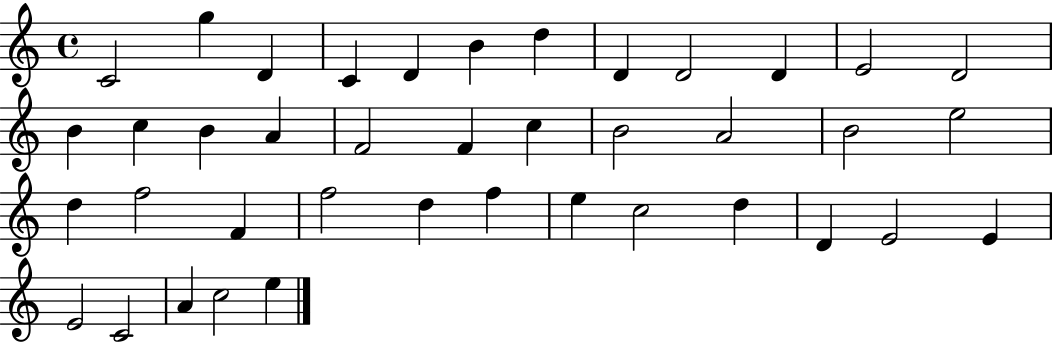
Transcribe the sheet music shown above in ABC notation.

X:1
T:
M:C
L:1/8
K:C
C4 g2 D2 | C2 D2 B2 d2 | D2 D4 D2 | E4 D4 |
B2 c2 B2 A2 | F4 F2 c2 | B4 A4 | B4 e4 |
d2 f4 F2 | f4 d2 f2 | e2 c4 d2 | D2 E4 E2 |
E4 C4 | A2 c4 e2 |]